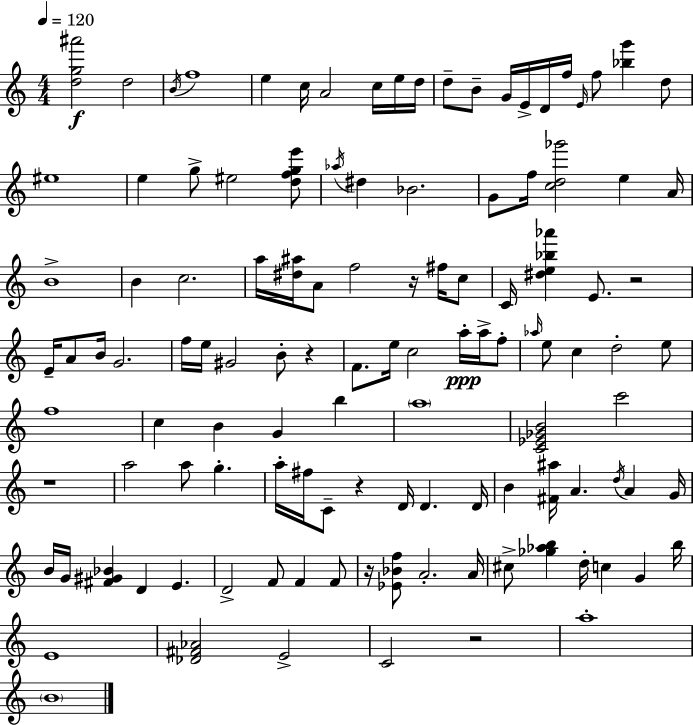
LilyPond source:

{
  \clef treble
  \numericTimeSignature
  \time 4/4
  \key c \major
  \tempo 4 = 120
  <d'' g'' ais'''>2\f d''2 | \acciaccatura { b'16 } f''1 | e''4 c''16 a'2 c''16 e''16 d''16 | d''8-- b'8-- g'16 e'16-> d'16 f''16 \grace { e'16 } f''8 <bes'' g'''>4 d''8 | \break eis''1 | e''4 g''8-> eis''2 <d'' f'' g'' e'''>8 | \acciaccatura { aes''16 } dis''4 bes'2. | g'8 f''16 <c'' d'' ges'''>2 e''4 a'16 | \break b'1-> | b'4 c''2. | a''16 <dis'' ais''>16 a'8 f''2 r16 fis''16 c''8 | c'16 <dis'' e'' bes'' aes'''>4 e'8. r2 | \break e'16-- a'8 b'16 g'2. | f''16 e''16 gis'2 b'8-. r4 | f'8. e''16 c''2 a''16-.\ppp a''16-> f''8-. | \grace { aes''16 } e''8 c''4 d''2-. e''8 | \break f''1 | c''4 b'4 g'4 b''4 | \parenthesize a''1 | <c' ees' ges' b'>2 c'''2 | \break r1 | a''2 a''8 g''4.-. | a''16-. fis''16 c'8-- r4 d'16 d'4. d'16 | b'4 <fis' ais''>16 a'4. \acciaccatura { d''16 } a'4 g'16 | \break b'16 g'16 <fis' gis' bes'>4 d'4 e'4. | d'2-> f'8 f'4 f'8 | r16 <ees' bes' f''>8 a'2.-. a'16 | cis''8-> <ges'' aes'' b''>4 d''16-. c''4 g'4 b''16 | \break e'1 | <des' fis' aes'>2 e'2-> | c'2 r2 | a''1-. | \break \parenthesize b'1 | \bar "|."
}